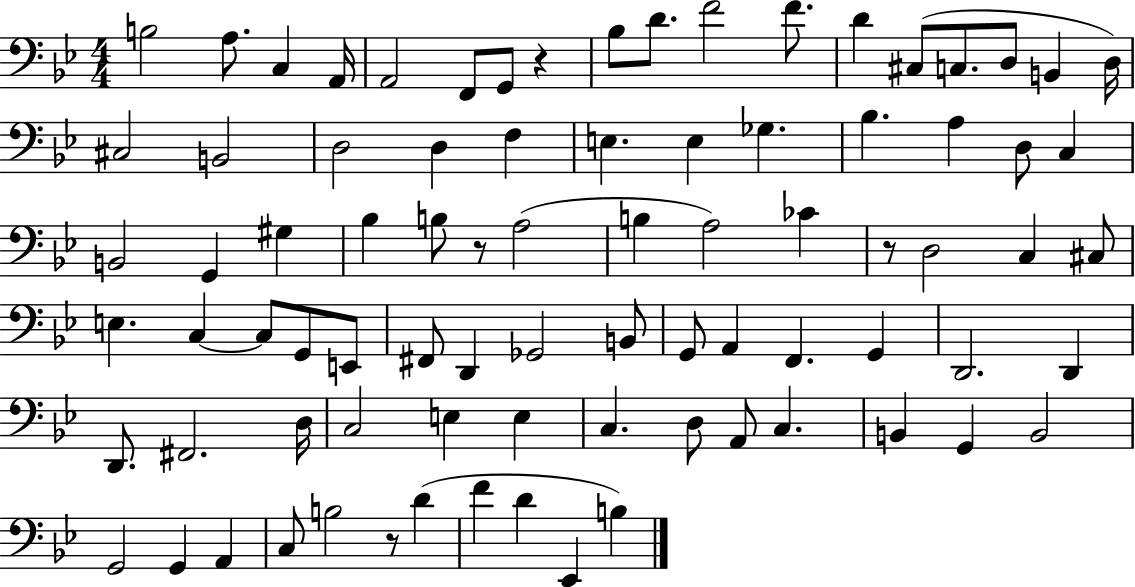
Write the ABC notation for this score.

X:1
T:
M:4/4
L:1/8
K:Bb clef=bass
=B,4 A,3/2 C,2 A,,/2 | A,,4 F,, G,, z2 | B, D3/2 F4 F3/2 | D2 (^C, =C,3/2 D, =B,,2 D,/2) |
^C,4 =B,,4 | D,4 D,2 F,2 | =E,3 =E,2 _G,3 | B,3 A,2 D, C,2 |
=B,,4 G,,2 ^G,2 | B,2 =B, z (A,4 | =B,2 A,4) _C2 | z D,4 C,2 ^C, |
=E,3 C,2- C, G,, =E,, | ^F,, D,,2 _G,,4 =B,, | G,, A,,2 F,,3 G,,2 | D,,6 D,,2 |
D,,3/2 ^F,,6 D,/2 | C,4 =E,2 =E,2 | C,3 D, A,, C,3 | =B,,2 G,,2 =B,,4 |
G,,4 G,,2 A,,2 | C, =B,4 z (D2 | F2 D2 E,,2 =B,2) |]